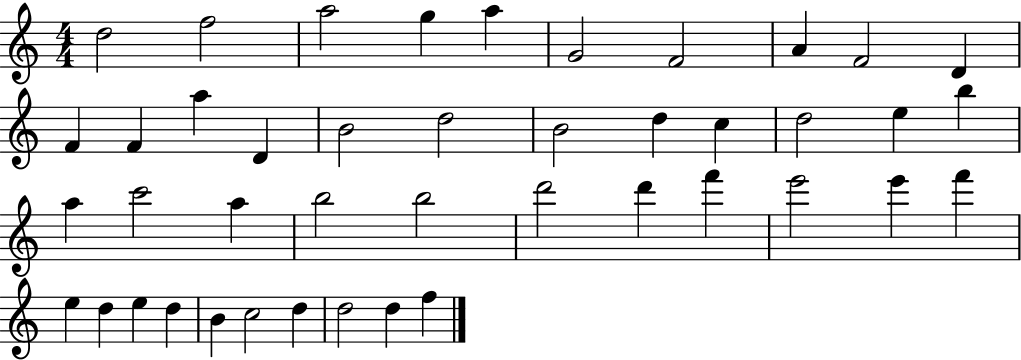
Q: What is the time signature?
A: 4/4